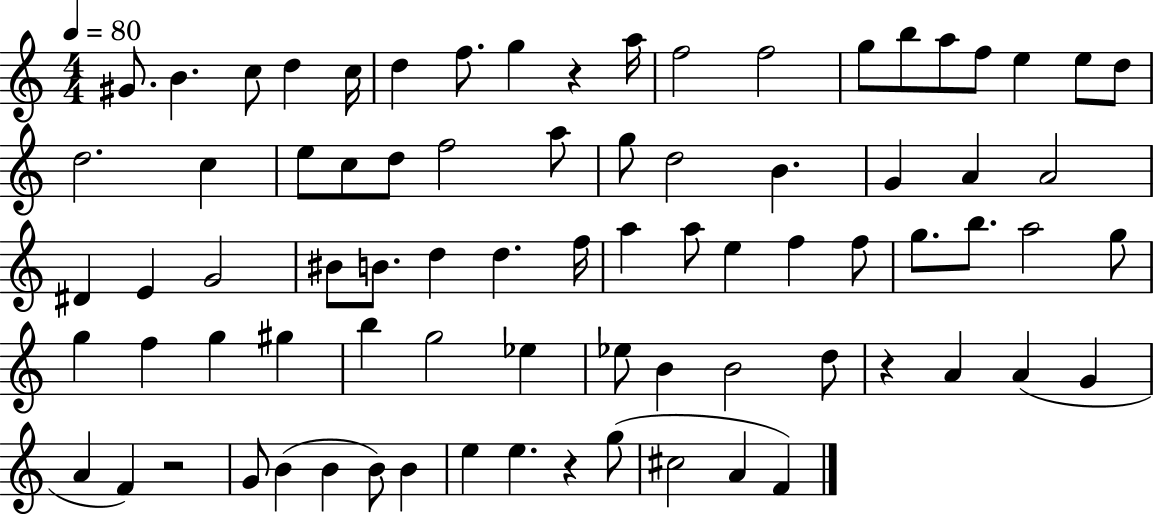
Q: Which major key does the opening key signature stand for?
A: C major